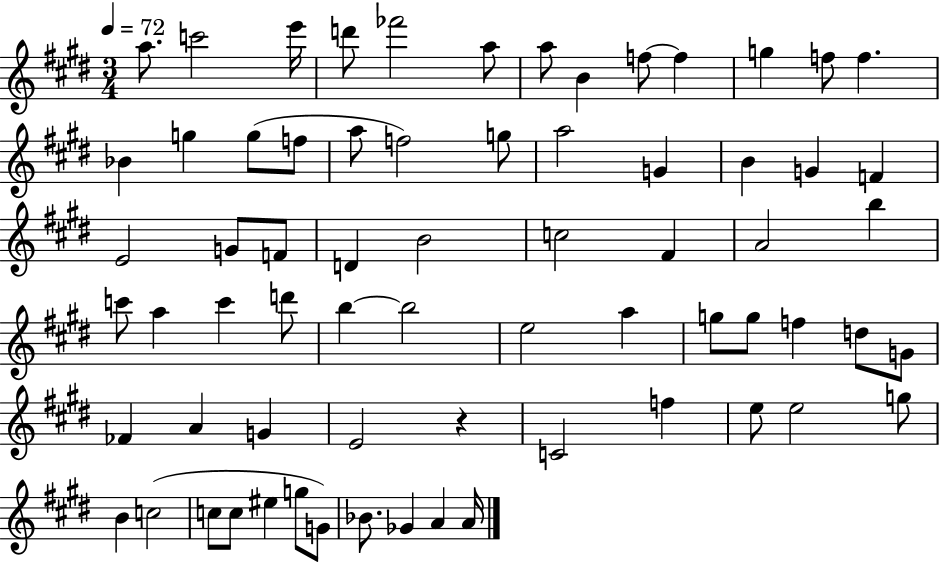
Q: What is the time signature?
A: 3/4